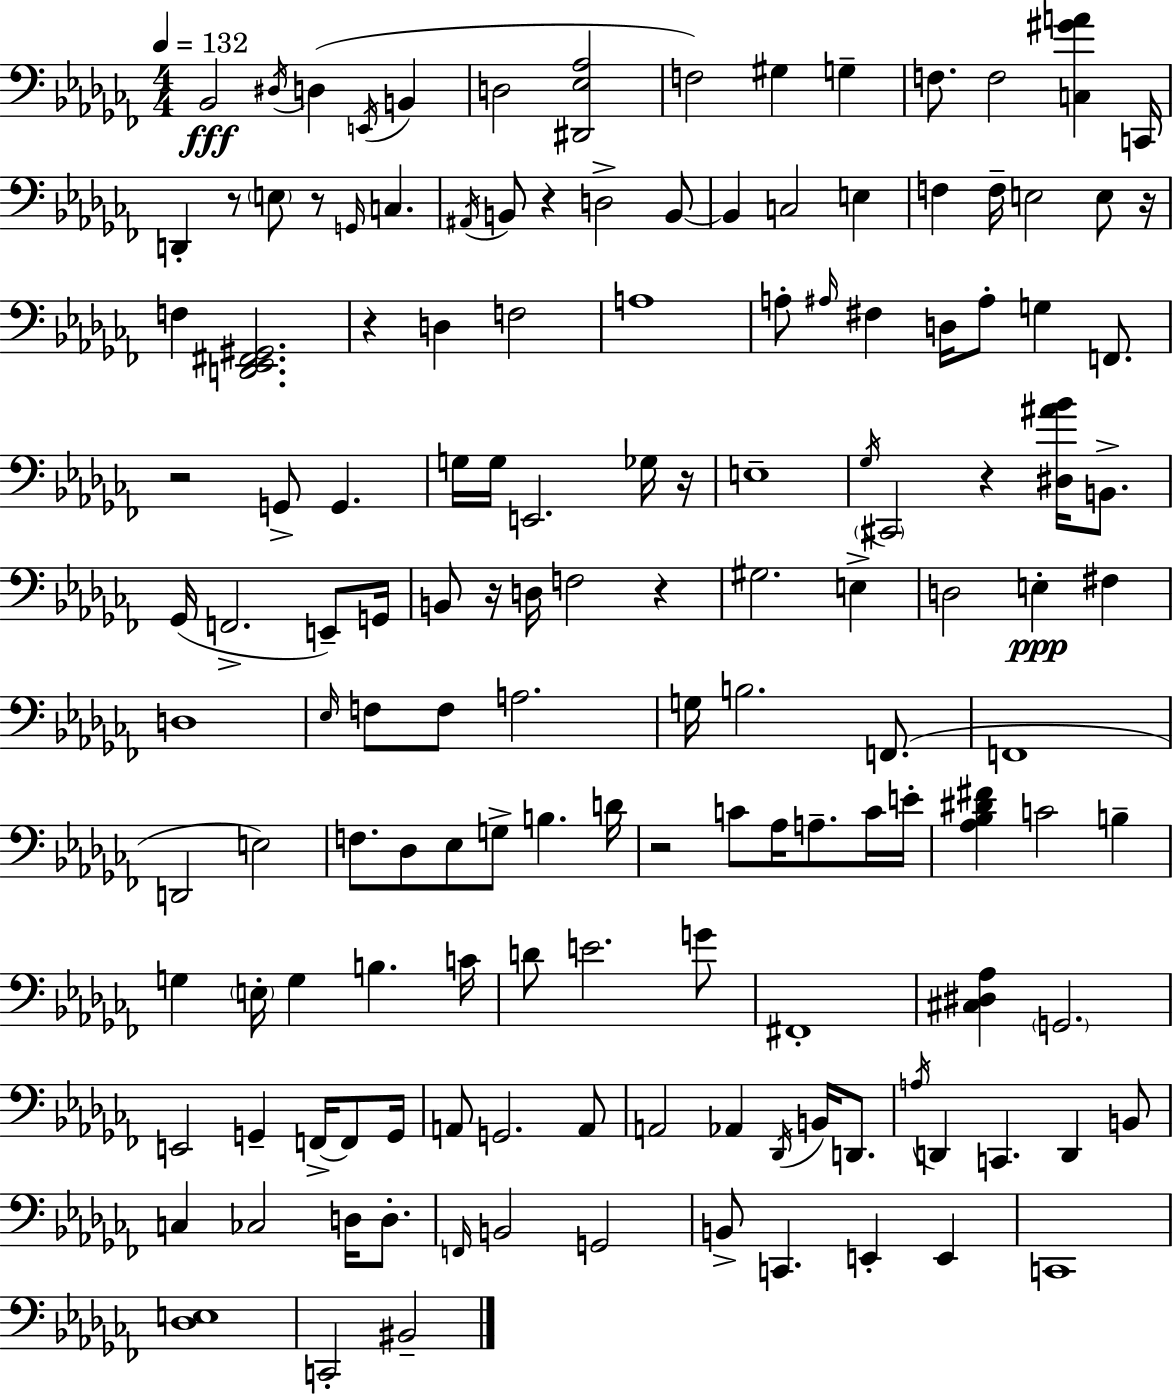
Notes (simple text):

Bb2/h {D#3/s} D3/q {E2/s} B2/q D3/h [D#2,Eb3,Ab3]/h F3/h G#3/q G3/q F3/e. F3/h [C3,G#4,A4]/q C2/s D2/q R/e E3/e R/e {G2/s} C3/q. {A#2/s} B2/e R/q D3/h B2/e B2/q C3/h E3/q F3/q F3/s E3/h E3/e R/s F3/q [D2,Eb2,F#2,G#2]/h. R/q D3/q F3/h A3/w A3/e {A#3/s} F#3/q D3/s A#3/e G3/q F2/e. R/h G2/e G2/q. G3/s G3/s E2/h. Gb3/s R/s E3/w {Gb3/s} C#2/h R/q [D#3,A#4,Bb4]/s B2/e. Gb2/s F2/h. E2/e G2/s B2/e R/s D3/s F3/h R/q G#3/h. E3/q D3/h E3/q F#3/q D3/w {Eb3/s} F3/e F3/e A3/h. G3/s B3/h. F2/e. F2/w D2/h E3/h F3/e. Db3/e Eb3/e G3/e B3/q. D4/s R/h C4/e Ab3/s A3/e. C4/s E4/s [Ab3,Bb3,D#4,F#4]/q C4/h B3/q G3/q E3/s G3/q B3/q. C4/s D4/e E4/h. G4/e F#2/w [C#3,D#3,Ab3]/q G2/h. E2/h G2/q F2/s F2/e G2/s A2/e G2/h. A2/e A2/h Ab2/q {Db2/s} B2/s D2/e. {A3/s} D2/q C2/q. D2/q B2/e C3/q Cb3/h D3/s D3/e. {F2/s} B2/h G2/h B2/e C2/q. E2/q E2/q C2/w [Db3,E3]/w C2/h B#2/h